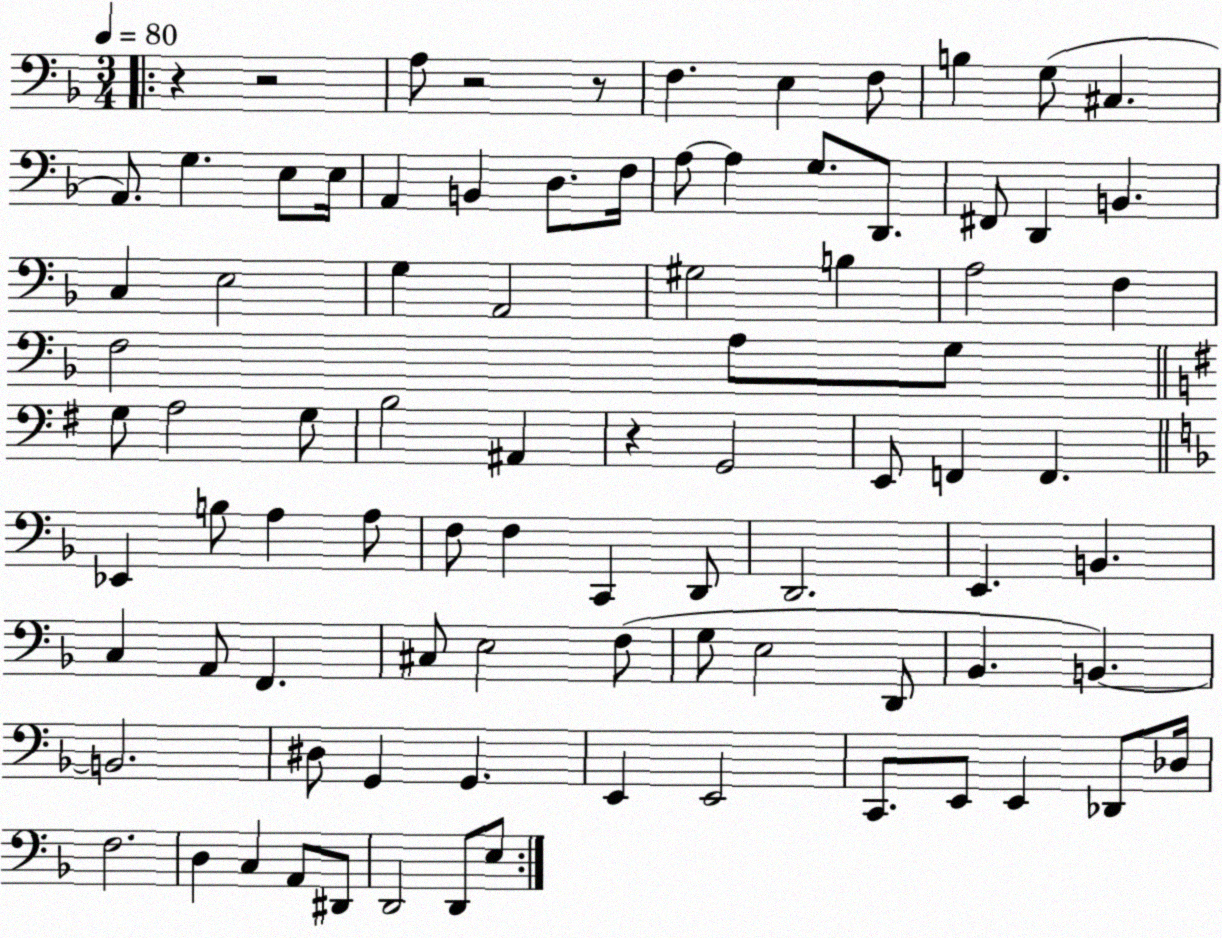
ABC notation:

X:1
T:
M:3/4
L:1/8
Q:1/4=80
K:F clef=bass
|: z2 z4 | A, z4 z | F,3 E,2 F, | =B,2 (G, ^C,3 |
A,,3/2) G,3 E, E,/2 | A,,2 =B,,2 D,3/2 F,/2 | A,- A,2 G,3/2 D,,3/2 | ^F,, D,,2 =B,,3 |
C,2 E,4 | G,2 A,,4 | ^G,4 =B,2 | A,4 F,2 |
F,4 A, G, ||
K:G clef=bass
G, A,4 G, | B,4 ^A,,2 | z2 G,,4 | E,, =F,,2 =F,,3 ||
K:Dm clef=bass
_E,,2 =B, A,2 A, | F, F,2 C,,2 D,, | D,,6 | E,,3 =B,,3 |
C,2 A,, F,,3 | ^C, E,4 (F, | G, E,4 D,, | B,,3 =B,,3-) |
=B,,6 | ^D, G,,2 G,,3 | E,,2 E,,4 | C,,3/2 E,, E,,2 _D,, _D,/2 |
F,6 | D,2 C,2 A,, ^D,, | D,,4 D,, E, :|